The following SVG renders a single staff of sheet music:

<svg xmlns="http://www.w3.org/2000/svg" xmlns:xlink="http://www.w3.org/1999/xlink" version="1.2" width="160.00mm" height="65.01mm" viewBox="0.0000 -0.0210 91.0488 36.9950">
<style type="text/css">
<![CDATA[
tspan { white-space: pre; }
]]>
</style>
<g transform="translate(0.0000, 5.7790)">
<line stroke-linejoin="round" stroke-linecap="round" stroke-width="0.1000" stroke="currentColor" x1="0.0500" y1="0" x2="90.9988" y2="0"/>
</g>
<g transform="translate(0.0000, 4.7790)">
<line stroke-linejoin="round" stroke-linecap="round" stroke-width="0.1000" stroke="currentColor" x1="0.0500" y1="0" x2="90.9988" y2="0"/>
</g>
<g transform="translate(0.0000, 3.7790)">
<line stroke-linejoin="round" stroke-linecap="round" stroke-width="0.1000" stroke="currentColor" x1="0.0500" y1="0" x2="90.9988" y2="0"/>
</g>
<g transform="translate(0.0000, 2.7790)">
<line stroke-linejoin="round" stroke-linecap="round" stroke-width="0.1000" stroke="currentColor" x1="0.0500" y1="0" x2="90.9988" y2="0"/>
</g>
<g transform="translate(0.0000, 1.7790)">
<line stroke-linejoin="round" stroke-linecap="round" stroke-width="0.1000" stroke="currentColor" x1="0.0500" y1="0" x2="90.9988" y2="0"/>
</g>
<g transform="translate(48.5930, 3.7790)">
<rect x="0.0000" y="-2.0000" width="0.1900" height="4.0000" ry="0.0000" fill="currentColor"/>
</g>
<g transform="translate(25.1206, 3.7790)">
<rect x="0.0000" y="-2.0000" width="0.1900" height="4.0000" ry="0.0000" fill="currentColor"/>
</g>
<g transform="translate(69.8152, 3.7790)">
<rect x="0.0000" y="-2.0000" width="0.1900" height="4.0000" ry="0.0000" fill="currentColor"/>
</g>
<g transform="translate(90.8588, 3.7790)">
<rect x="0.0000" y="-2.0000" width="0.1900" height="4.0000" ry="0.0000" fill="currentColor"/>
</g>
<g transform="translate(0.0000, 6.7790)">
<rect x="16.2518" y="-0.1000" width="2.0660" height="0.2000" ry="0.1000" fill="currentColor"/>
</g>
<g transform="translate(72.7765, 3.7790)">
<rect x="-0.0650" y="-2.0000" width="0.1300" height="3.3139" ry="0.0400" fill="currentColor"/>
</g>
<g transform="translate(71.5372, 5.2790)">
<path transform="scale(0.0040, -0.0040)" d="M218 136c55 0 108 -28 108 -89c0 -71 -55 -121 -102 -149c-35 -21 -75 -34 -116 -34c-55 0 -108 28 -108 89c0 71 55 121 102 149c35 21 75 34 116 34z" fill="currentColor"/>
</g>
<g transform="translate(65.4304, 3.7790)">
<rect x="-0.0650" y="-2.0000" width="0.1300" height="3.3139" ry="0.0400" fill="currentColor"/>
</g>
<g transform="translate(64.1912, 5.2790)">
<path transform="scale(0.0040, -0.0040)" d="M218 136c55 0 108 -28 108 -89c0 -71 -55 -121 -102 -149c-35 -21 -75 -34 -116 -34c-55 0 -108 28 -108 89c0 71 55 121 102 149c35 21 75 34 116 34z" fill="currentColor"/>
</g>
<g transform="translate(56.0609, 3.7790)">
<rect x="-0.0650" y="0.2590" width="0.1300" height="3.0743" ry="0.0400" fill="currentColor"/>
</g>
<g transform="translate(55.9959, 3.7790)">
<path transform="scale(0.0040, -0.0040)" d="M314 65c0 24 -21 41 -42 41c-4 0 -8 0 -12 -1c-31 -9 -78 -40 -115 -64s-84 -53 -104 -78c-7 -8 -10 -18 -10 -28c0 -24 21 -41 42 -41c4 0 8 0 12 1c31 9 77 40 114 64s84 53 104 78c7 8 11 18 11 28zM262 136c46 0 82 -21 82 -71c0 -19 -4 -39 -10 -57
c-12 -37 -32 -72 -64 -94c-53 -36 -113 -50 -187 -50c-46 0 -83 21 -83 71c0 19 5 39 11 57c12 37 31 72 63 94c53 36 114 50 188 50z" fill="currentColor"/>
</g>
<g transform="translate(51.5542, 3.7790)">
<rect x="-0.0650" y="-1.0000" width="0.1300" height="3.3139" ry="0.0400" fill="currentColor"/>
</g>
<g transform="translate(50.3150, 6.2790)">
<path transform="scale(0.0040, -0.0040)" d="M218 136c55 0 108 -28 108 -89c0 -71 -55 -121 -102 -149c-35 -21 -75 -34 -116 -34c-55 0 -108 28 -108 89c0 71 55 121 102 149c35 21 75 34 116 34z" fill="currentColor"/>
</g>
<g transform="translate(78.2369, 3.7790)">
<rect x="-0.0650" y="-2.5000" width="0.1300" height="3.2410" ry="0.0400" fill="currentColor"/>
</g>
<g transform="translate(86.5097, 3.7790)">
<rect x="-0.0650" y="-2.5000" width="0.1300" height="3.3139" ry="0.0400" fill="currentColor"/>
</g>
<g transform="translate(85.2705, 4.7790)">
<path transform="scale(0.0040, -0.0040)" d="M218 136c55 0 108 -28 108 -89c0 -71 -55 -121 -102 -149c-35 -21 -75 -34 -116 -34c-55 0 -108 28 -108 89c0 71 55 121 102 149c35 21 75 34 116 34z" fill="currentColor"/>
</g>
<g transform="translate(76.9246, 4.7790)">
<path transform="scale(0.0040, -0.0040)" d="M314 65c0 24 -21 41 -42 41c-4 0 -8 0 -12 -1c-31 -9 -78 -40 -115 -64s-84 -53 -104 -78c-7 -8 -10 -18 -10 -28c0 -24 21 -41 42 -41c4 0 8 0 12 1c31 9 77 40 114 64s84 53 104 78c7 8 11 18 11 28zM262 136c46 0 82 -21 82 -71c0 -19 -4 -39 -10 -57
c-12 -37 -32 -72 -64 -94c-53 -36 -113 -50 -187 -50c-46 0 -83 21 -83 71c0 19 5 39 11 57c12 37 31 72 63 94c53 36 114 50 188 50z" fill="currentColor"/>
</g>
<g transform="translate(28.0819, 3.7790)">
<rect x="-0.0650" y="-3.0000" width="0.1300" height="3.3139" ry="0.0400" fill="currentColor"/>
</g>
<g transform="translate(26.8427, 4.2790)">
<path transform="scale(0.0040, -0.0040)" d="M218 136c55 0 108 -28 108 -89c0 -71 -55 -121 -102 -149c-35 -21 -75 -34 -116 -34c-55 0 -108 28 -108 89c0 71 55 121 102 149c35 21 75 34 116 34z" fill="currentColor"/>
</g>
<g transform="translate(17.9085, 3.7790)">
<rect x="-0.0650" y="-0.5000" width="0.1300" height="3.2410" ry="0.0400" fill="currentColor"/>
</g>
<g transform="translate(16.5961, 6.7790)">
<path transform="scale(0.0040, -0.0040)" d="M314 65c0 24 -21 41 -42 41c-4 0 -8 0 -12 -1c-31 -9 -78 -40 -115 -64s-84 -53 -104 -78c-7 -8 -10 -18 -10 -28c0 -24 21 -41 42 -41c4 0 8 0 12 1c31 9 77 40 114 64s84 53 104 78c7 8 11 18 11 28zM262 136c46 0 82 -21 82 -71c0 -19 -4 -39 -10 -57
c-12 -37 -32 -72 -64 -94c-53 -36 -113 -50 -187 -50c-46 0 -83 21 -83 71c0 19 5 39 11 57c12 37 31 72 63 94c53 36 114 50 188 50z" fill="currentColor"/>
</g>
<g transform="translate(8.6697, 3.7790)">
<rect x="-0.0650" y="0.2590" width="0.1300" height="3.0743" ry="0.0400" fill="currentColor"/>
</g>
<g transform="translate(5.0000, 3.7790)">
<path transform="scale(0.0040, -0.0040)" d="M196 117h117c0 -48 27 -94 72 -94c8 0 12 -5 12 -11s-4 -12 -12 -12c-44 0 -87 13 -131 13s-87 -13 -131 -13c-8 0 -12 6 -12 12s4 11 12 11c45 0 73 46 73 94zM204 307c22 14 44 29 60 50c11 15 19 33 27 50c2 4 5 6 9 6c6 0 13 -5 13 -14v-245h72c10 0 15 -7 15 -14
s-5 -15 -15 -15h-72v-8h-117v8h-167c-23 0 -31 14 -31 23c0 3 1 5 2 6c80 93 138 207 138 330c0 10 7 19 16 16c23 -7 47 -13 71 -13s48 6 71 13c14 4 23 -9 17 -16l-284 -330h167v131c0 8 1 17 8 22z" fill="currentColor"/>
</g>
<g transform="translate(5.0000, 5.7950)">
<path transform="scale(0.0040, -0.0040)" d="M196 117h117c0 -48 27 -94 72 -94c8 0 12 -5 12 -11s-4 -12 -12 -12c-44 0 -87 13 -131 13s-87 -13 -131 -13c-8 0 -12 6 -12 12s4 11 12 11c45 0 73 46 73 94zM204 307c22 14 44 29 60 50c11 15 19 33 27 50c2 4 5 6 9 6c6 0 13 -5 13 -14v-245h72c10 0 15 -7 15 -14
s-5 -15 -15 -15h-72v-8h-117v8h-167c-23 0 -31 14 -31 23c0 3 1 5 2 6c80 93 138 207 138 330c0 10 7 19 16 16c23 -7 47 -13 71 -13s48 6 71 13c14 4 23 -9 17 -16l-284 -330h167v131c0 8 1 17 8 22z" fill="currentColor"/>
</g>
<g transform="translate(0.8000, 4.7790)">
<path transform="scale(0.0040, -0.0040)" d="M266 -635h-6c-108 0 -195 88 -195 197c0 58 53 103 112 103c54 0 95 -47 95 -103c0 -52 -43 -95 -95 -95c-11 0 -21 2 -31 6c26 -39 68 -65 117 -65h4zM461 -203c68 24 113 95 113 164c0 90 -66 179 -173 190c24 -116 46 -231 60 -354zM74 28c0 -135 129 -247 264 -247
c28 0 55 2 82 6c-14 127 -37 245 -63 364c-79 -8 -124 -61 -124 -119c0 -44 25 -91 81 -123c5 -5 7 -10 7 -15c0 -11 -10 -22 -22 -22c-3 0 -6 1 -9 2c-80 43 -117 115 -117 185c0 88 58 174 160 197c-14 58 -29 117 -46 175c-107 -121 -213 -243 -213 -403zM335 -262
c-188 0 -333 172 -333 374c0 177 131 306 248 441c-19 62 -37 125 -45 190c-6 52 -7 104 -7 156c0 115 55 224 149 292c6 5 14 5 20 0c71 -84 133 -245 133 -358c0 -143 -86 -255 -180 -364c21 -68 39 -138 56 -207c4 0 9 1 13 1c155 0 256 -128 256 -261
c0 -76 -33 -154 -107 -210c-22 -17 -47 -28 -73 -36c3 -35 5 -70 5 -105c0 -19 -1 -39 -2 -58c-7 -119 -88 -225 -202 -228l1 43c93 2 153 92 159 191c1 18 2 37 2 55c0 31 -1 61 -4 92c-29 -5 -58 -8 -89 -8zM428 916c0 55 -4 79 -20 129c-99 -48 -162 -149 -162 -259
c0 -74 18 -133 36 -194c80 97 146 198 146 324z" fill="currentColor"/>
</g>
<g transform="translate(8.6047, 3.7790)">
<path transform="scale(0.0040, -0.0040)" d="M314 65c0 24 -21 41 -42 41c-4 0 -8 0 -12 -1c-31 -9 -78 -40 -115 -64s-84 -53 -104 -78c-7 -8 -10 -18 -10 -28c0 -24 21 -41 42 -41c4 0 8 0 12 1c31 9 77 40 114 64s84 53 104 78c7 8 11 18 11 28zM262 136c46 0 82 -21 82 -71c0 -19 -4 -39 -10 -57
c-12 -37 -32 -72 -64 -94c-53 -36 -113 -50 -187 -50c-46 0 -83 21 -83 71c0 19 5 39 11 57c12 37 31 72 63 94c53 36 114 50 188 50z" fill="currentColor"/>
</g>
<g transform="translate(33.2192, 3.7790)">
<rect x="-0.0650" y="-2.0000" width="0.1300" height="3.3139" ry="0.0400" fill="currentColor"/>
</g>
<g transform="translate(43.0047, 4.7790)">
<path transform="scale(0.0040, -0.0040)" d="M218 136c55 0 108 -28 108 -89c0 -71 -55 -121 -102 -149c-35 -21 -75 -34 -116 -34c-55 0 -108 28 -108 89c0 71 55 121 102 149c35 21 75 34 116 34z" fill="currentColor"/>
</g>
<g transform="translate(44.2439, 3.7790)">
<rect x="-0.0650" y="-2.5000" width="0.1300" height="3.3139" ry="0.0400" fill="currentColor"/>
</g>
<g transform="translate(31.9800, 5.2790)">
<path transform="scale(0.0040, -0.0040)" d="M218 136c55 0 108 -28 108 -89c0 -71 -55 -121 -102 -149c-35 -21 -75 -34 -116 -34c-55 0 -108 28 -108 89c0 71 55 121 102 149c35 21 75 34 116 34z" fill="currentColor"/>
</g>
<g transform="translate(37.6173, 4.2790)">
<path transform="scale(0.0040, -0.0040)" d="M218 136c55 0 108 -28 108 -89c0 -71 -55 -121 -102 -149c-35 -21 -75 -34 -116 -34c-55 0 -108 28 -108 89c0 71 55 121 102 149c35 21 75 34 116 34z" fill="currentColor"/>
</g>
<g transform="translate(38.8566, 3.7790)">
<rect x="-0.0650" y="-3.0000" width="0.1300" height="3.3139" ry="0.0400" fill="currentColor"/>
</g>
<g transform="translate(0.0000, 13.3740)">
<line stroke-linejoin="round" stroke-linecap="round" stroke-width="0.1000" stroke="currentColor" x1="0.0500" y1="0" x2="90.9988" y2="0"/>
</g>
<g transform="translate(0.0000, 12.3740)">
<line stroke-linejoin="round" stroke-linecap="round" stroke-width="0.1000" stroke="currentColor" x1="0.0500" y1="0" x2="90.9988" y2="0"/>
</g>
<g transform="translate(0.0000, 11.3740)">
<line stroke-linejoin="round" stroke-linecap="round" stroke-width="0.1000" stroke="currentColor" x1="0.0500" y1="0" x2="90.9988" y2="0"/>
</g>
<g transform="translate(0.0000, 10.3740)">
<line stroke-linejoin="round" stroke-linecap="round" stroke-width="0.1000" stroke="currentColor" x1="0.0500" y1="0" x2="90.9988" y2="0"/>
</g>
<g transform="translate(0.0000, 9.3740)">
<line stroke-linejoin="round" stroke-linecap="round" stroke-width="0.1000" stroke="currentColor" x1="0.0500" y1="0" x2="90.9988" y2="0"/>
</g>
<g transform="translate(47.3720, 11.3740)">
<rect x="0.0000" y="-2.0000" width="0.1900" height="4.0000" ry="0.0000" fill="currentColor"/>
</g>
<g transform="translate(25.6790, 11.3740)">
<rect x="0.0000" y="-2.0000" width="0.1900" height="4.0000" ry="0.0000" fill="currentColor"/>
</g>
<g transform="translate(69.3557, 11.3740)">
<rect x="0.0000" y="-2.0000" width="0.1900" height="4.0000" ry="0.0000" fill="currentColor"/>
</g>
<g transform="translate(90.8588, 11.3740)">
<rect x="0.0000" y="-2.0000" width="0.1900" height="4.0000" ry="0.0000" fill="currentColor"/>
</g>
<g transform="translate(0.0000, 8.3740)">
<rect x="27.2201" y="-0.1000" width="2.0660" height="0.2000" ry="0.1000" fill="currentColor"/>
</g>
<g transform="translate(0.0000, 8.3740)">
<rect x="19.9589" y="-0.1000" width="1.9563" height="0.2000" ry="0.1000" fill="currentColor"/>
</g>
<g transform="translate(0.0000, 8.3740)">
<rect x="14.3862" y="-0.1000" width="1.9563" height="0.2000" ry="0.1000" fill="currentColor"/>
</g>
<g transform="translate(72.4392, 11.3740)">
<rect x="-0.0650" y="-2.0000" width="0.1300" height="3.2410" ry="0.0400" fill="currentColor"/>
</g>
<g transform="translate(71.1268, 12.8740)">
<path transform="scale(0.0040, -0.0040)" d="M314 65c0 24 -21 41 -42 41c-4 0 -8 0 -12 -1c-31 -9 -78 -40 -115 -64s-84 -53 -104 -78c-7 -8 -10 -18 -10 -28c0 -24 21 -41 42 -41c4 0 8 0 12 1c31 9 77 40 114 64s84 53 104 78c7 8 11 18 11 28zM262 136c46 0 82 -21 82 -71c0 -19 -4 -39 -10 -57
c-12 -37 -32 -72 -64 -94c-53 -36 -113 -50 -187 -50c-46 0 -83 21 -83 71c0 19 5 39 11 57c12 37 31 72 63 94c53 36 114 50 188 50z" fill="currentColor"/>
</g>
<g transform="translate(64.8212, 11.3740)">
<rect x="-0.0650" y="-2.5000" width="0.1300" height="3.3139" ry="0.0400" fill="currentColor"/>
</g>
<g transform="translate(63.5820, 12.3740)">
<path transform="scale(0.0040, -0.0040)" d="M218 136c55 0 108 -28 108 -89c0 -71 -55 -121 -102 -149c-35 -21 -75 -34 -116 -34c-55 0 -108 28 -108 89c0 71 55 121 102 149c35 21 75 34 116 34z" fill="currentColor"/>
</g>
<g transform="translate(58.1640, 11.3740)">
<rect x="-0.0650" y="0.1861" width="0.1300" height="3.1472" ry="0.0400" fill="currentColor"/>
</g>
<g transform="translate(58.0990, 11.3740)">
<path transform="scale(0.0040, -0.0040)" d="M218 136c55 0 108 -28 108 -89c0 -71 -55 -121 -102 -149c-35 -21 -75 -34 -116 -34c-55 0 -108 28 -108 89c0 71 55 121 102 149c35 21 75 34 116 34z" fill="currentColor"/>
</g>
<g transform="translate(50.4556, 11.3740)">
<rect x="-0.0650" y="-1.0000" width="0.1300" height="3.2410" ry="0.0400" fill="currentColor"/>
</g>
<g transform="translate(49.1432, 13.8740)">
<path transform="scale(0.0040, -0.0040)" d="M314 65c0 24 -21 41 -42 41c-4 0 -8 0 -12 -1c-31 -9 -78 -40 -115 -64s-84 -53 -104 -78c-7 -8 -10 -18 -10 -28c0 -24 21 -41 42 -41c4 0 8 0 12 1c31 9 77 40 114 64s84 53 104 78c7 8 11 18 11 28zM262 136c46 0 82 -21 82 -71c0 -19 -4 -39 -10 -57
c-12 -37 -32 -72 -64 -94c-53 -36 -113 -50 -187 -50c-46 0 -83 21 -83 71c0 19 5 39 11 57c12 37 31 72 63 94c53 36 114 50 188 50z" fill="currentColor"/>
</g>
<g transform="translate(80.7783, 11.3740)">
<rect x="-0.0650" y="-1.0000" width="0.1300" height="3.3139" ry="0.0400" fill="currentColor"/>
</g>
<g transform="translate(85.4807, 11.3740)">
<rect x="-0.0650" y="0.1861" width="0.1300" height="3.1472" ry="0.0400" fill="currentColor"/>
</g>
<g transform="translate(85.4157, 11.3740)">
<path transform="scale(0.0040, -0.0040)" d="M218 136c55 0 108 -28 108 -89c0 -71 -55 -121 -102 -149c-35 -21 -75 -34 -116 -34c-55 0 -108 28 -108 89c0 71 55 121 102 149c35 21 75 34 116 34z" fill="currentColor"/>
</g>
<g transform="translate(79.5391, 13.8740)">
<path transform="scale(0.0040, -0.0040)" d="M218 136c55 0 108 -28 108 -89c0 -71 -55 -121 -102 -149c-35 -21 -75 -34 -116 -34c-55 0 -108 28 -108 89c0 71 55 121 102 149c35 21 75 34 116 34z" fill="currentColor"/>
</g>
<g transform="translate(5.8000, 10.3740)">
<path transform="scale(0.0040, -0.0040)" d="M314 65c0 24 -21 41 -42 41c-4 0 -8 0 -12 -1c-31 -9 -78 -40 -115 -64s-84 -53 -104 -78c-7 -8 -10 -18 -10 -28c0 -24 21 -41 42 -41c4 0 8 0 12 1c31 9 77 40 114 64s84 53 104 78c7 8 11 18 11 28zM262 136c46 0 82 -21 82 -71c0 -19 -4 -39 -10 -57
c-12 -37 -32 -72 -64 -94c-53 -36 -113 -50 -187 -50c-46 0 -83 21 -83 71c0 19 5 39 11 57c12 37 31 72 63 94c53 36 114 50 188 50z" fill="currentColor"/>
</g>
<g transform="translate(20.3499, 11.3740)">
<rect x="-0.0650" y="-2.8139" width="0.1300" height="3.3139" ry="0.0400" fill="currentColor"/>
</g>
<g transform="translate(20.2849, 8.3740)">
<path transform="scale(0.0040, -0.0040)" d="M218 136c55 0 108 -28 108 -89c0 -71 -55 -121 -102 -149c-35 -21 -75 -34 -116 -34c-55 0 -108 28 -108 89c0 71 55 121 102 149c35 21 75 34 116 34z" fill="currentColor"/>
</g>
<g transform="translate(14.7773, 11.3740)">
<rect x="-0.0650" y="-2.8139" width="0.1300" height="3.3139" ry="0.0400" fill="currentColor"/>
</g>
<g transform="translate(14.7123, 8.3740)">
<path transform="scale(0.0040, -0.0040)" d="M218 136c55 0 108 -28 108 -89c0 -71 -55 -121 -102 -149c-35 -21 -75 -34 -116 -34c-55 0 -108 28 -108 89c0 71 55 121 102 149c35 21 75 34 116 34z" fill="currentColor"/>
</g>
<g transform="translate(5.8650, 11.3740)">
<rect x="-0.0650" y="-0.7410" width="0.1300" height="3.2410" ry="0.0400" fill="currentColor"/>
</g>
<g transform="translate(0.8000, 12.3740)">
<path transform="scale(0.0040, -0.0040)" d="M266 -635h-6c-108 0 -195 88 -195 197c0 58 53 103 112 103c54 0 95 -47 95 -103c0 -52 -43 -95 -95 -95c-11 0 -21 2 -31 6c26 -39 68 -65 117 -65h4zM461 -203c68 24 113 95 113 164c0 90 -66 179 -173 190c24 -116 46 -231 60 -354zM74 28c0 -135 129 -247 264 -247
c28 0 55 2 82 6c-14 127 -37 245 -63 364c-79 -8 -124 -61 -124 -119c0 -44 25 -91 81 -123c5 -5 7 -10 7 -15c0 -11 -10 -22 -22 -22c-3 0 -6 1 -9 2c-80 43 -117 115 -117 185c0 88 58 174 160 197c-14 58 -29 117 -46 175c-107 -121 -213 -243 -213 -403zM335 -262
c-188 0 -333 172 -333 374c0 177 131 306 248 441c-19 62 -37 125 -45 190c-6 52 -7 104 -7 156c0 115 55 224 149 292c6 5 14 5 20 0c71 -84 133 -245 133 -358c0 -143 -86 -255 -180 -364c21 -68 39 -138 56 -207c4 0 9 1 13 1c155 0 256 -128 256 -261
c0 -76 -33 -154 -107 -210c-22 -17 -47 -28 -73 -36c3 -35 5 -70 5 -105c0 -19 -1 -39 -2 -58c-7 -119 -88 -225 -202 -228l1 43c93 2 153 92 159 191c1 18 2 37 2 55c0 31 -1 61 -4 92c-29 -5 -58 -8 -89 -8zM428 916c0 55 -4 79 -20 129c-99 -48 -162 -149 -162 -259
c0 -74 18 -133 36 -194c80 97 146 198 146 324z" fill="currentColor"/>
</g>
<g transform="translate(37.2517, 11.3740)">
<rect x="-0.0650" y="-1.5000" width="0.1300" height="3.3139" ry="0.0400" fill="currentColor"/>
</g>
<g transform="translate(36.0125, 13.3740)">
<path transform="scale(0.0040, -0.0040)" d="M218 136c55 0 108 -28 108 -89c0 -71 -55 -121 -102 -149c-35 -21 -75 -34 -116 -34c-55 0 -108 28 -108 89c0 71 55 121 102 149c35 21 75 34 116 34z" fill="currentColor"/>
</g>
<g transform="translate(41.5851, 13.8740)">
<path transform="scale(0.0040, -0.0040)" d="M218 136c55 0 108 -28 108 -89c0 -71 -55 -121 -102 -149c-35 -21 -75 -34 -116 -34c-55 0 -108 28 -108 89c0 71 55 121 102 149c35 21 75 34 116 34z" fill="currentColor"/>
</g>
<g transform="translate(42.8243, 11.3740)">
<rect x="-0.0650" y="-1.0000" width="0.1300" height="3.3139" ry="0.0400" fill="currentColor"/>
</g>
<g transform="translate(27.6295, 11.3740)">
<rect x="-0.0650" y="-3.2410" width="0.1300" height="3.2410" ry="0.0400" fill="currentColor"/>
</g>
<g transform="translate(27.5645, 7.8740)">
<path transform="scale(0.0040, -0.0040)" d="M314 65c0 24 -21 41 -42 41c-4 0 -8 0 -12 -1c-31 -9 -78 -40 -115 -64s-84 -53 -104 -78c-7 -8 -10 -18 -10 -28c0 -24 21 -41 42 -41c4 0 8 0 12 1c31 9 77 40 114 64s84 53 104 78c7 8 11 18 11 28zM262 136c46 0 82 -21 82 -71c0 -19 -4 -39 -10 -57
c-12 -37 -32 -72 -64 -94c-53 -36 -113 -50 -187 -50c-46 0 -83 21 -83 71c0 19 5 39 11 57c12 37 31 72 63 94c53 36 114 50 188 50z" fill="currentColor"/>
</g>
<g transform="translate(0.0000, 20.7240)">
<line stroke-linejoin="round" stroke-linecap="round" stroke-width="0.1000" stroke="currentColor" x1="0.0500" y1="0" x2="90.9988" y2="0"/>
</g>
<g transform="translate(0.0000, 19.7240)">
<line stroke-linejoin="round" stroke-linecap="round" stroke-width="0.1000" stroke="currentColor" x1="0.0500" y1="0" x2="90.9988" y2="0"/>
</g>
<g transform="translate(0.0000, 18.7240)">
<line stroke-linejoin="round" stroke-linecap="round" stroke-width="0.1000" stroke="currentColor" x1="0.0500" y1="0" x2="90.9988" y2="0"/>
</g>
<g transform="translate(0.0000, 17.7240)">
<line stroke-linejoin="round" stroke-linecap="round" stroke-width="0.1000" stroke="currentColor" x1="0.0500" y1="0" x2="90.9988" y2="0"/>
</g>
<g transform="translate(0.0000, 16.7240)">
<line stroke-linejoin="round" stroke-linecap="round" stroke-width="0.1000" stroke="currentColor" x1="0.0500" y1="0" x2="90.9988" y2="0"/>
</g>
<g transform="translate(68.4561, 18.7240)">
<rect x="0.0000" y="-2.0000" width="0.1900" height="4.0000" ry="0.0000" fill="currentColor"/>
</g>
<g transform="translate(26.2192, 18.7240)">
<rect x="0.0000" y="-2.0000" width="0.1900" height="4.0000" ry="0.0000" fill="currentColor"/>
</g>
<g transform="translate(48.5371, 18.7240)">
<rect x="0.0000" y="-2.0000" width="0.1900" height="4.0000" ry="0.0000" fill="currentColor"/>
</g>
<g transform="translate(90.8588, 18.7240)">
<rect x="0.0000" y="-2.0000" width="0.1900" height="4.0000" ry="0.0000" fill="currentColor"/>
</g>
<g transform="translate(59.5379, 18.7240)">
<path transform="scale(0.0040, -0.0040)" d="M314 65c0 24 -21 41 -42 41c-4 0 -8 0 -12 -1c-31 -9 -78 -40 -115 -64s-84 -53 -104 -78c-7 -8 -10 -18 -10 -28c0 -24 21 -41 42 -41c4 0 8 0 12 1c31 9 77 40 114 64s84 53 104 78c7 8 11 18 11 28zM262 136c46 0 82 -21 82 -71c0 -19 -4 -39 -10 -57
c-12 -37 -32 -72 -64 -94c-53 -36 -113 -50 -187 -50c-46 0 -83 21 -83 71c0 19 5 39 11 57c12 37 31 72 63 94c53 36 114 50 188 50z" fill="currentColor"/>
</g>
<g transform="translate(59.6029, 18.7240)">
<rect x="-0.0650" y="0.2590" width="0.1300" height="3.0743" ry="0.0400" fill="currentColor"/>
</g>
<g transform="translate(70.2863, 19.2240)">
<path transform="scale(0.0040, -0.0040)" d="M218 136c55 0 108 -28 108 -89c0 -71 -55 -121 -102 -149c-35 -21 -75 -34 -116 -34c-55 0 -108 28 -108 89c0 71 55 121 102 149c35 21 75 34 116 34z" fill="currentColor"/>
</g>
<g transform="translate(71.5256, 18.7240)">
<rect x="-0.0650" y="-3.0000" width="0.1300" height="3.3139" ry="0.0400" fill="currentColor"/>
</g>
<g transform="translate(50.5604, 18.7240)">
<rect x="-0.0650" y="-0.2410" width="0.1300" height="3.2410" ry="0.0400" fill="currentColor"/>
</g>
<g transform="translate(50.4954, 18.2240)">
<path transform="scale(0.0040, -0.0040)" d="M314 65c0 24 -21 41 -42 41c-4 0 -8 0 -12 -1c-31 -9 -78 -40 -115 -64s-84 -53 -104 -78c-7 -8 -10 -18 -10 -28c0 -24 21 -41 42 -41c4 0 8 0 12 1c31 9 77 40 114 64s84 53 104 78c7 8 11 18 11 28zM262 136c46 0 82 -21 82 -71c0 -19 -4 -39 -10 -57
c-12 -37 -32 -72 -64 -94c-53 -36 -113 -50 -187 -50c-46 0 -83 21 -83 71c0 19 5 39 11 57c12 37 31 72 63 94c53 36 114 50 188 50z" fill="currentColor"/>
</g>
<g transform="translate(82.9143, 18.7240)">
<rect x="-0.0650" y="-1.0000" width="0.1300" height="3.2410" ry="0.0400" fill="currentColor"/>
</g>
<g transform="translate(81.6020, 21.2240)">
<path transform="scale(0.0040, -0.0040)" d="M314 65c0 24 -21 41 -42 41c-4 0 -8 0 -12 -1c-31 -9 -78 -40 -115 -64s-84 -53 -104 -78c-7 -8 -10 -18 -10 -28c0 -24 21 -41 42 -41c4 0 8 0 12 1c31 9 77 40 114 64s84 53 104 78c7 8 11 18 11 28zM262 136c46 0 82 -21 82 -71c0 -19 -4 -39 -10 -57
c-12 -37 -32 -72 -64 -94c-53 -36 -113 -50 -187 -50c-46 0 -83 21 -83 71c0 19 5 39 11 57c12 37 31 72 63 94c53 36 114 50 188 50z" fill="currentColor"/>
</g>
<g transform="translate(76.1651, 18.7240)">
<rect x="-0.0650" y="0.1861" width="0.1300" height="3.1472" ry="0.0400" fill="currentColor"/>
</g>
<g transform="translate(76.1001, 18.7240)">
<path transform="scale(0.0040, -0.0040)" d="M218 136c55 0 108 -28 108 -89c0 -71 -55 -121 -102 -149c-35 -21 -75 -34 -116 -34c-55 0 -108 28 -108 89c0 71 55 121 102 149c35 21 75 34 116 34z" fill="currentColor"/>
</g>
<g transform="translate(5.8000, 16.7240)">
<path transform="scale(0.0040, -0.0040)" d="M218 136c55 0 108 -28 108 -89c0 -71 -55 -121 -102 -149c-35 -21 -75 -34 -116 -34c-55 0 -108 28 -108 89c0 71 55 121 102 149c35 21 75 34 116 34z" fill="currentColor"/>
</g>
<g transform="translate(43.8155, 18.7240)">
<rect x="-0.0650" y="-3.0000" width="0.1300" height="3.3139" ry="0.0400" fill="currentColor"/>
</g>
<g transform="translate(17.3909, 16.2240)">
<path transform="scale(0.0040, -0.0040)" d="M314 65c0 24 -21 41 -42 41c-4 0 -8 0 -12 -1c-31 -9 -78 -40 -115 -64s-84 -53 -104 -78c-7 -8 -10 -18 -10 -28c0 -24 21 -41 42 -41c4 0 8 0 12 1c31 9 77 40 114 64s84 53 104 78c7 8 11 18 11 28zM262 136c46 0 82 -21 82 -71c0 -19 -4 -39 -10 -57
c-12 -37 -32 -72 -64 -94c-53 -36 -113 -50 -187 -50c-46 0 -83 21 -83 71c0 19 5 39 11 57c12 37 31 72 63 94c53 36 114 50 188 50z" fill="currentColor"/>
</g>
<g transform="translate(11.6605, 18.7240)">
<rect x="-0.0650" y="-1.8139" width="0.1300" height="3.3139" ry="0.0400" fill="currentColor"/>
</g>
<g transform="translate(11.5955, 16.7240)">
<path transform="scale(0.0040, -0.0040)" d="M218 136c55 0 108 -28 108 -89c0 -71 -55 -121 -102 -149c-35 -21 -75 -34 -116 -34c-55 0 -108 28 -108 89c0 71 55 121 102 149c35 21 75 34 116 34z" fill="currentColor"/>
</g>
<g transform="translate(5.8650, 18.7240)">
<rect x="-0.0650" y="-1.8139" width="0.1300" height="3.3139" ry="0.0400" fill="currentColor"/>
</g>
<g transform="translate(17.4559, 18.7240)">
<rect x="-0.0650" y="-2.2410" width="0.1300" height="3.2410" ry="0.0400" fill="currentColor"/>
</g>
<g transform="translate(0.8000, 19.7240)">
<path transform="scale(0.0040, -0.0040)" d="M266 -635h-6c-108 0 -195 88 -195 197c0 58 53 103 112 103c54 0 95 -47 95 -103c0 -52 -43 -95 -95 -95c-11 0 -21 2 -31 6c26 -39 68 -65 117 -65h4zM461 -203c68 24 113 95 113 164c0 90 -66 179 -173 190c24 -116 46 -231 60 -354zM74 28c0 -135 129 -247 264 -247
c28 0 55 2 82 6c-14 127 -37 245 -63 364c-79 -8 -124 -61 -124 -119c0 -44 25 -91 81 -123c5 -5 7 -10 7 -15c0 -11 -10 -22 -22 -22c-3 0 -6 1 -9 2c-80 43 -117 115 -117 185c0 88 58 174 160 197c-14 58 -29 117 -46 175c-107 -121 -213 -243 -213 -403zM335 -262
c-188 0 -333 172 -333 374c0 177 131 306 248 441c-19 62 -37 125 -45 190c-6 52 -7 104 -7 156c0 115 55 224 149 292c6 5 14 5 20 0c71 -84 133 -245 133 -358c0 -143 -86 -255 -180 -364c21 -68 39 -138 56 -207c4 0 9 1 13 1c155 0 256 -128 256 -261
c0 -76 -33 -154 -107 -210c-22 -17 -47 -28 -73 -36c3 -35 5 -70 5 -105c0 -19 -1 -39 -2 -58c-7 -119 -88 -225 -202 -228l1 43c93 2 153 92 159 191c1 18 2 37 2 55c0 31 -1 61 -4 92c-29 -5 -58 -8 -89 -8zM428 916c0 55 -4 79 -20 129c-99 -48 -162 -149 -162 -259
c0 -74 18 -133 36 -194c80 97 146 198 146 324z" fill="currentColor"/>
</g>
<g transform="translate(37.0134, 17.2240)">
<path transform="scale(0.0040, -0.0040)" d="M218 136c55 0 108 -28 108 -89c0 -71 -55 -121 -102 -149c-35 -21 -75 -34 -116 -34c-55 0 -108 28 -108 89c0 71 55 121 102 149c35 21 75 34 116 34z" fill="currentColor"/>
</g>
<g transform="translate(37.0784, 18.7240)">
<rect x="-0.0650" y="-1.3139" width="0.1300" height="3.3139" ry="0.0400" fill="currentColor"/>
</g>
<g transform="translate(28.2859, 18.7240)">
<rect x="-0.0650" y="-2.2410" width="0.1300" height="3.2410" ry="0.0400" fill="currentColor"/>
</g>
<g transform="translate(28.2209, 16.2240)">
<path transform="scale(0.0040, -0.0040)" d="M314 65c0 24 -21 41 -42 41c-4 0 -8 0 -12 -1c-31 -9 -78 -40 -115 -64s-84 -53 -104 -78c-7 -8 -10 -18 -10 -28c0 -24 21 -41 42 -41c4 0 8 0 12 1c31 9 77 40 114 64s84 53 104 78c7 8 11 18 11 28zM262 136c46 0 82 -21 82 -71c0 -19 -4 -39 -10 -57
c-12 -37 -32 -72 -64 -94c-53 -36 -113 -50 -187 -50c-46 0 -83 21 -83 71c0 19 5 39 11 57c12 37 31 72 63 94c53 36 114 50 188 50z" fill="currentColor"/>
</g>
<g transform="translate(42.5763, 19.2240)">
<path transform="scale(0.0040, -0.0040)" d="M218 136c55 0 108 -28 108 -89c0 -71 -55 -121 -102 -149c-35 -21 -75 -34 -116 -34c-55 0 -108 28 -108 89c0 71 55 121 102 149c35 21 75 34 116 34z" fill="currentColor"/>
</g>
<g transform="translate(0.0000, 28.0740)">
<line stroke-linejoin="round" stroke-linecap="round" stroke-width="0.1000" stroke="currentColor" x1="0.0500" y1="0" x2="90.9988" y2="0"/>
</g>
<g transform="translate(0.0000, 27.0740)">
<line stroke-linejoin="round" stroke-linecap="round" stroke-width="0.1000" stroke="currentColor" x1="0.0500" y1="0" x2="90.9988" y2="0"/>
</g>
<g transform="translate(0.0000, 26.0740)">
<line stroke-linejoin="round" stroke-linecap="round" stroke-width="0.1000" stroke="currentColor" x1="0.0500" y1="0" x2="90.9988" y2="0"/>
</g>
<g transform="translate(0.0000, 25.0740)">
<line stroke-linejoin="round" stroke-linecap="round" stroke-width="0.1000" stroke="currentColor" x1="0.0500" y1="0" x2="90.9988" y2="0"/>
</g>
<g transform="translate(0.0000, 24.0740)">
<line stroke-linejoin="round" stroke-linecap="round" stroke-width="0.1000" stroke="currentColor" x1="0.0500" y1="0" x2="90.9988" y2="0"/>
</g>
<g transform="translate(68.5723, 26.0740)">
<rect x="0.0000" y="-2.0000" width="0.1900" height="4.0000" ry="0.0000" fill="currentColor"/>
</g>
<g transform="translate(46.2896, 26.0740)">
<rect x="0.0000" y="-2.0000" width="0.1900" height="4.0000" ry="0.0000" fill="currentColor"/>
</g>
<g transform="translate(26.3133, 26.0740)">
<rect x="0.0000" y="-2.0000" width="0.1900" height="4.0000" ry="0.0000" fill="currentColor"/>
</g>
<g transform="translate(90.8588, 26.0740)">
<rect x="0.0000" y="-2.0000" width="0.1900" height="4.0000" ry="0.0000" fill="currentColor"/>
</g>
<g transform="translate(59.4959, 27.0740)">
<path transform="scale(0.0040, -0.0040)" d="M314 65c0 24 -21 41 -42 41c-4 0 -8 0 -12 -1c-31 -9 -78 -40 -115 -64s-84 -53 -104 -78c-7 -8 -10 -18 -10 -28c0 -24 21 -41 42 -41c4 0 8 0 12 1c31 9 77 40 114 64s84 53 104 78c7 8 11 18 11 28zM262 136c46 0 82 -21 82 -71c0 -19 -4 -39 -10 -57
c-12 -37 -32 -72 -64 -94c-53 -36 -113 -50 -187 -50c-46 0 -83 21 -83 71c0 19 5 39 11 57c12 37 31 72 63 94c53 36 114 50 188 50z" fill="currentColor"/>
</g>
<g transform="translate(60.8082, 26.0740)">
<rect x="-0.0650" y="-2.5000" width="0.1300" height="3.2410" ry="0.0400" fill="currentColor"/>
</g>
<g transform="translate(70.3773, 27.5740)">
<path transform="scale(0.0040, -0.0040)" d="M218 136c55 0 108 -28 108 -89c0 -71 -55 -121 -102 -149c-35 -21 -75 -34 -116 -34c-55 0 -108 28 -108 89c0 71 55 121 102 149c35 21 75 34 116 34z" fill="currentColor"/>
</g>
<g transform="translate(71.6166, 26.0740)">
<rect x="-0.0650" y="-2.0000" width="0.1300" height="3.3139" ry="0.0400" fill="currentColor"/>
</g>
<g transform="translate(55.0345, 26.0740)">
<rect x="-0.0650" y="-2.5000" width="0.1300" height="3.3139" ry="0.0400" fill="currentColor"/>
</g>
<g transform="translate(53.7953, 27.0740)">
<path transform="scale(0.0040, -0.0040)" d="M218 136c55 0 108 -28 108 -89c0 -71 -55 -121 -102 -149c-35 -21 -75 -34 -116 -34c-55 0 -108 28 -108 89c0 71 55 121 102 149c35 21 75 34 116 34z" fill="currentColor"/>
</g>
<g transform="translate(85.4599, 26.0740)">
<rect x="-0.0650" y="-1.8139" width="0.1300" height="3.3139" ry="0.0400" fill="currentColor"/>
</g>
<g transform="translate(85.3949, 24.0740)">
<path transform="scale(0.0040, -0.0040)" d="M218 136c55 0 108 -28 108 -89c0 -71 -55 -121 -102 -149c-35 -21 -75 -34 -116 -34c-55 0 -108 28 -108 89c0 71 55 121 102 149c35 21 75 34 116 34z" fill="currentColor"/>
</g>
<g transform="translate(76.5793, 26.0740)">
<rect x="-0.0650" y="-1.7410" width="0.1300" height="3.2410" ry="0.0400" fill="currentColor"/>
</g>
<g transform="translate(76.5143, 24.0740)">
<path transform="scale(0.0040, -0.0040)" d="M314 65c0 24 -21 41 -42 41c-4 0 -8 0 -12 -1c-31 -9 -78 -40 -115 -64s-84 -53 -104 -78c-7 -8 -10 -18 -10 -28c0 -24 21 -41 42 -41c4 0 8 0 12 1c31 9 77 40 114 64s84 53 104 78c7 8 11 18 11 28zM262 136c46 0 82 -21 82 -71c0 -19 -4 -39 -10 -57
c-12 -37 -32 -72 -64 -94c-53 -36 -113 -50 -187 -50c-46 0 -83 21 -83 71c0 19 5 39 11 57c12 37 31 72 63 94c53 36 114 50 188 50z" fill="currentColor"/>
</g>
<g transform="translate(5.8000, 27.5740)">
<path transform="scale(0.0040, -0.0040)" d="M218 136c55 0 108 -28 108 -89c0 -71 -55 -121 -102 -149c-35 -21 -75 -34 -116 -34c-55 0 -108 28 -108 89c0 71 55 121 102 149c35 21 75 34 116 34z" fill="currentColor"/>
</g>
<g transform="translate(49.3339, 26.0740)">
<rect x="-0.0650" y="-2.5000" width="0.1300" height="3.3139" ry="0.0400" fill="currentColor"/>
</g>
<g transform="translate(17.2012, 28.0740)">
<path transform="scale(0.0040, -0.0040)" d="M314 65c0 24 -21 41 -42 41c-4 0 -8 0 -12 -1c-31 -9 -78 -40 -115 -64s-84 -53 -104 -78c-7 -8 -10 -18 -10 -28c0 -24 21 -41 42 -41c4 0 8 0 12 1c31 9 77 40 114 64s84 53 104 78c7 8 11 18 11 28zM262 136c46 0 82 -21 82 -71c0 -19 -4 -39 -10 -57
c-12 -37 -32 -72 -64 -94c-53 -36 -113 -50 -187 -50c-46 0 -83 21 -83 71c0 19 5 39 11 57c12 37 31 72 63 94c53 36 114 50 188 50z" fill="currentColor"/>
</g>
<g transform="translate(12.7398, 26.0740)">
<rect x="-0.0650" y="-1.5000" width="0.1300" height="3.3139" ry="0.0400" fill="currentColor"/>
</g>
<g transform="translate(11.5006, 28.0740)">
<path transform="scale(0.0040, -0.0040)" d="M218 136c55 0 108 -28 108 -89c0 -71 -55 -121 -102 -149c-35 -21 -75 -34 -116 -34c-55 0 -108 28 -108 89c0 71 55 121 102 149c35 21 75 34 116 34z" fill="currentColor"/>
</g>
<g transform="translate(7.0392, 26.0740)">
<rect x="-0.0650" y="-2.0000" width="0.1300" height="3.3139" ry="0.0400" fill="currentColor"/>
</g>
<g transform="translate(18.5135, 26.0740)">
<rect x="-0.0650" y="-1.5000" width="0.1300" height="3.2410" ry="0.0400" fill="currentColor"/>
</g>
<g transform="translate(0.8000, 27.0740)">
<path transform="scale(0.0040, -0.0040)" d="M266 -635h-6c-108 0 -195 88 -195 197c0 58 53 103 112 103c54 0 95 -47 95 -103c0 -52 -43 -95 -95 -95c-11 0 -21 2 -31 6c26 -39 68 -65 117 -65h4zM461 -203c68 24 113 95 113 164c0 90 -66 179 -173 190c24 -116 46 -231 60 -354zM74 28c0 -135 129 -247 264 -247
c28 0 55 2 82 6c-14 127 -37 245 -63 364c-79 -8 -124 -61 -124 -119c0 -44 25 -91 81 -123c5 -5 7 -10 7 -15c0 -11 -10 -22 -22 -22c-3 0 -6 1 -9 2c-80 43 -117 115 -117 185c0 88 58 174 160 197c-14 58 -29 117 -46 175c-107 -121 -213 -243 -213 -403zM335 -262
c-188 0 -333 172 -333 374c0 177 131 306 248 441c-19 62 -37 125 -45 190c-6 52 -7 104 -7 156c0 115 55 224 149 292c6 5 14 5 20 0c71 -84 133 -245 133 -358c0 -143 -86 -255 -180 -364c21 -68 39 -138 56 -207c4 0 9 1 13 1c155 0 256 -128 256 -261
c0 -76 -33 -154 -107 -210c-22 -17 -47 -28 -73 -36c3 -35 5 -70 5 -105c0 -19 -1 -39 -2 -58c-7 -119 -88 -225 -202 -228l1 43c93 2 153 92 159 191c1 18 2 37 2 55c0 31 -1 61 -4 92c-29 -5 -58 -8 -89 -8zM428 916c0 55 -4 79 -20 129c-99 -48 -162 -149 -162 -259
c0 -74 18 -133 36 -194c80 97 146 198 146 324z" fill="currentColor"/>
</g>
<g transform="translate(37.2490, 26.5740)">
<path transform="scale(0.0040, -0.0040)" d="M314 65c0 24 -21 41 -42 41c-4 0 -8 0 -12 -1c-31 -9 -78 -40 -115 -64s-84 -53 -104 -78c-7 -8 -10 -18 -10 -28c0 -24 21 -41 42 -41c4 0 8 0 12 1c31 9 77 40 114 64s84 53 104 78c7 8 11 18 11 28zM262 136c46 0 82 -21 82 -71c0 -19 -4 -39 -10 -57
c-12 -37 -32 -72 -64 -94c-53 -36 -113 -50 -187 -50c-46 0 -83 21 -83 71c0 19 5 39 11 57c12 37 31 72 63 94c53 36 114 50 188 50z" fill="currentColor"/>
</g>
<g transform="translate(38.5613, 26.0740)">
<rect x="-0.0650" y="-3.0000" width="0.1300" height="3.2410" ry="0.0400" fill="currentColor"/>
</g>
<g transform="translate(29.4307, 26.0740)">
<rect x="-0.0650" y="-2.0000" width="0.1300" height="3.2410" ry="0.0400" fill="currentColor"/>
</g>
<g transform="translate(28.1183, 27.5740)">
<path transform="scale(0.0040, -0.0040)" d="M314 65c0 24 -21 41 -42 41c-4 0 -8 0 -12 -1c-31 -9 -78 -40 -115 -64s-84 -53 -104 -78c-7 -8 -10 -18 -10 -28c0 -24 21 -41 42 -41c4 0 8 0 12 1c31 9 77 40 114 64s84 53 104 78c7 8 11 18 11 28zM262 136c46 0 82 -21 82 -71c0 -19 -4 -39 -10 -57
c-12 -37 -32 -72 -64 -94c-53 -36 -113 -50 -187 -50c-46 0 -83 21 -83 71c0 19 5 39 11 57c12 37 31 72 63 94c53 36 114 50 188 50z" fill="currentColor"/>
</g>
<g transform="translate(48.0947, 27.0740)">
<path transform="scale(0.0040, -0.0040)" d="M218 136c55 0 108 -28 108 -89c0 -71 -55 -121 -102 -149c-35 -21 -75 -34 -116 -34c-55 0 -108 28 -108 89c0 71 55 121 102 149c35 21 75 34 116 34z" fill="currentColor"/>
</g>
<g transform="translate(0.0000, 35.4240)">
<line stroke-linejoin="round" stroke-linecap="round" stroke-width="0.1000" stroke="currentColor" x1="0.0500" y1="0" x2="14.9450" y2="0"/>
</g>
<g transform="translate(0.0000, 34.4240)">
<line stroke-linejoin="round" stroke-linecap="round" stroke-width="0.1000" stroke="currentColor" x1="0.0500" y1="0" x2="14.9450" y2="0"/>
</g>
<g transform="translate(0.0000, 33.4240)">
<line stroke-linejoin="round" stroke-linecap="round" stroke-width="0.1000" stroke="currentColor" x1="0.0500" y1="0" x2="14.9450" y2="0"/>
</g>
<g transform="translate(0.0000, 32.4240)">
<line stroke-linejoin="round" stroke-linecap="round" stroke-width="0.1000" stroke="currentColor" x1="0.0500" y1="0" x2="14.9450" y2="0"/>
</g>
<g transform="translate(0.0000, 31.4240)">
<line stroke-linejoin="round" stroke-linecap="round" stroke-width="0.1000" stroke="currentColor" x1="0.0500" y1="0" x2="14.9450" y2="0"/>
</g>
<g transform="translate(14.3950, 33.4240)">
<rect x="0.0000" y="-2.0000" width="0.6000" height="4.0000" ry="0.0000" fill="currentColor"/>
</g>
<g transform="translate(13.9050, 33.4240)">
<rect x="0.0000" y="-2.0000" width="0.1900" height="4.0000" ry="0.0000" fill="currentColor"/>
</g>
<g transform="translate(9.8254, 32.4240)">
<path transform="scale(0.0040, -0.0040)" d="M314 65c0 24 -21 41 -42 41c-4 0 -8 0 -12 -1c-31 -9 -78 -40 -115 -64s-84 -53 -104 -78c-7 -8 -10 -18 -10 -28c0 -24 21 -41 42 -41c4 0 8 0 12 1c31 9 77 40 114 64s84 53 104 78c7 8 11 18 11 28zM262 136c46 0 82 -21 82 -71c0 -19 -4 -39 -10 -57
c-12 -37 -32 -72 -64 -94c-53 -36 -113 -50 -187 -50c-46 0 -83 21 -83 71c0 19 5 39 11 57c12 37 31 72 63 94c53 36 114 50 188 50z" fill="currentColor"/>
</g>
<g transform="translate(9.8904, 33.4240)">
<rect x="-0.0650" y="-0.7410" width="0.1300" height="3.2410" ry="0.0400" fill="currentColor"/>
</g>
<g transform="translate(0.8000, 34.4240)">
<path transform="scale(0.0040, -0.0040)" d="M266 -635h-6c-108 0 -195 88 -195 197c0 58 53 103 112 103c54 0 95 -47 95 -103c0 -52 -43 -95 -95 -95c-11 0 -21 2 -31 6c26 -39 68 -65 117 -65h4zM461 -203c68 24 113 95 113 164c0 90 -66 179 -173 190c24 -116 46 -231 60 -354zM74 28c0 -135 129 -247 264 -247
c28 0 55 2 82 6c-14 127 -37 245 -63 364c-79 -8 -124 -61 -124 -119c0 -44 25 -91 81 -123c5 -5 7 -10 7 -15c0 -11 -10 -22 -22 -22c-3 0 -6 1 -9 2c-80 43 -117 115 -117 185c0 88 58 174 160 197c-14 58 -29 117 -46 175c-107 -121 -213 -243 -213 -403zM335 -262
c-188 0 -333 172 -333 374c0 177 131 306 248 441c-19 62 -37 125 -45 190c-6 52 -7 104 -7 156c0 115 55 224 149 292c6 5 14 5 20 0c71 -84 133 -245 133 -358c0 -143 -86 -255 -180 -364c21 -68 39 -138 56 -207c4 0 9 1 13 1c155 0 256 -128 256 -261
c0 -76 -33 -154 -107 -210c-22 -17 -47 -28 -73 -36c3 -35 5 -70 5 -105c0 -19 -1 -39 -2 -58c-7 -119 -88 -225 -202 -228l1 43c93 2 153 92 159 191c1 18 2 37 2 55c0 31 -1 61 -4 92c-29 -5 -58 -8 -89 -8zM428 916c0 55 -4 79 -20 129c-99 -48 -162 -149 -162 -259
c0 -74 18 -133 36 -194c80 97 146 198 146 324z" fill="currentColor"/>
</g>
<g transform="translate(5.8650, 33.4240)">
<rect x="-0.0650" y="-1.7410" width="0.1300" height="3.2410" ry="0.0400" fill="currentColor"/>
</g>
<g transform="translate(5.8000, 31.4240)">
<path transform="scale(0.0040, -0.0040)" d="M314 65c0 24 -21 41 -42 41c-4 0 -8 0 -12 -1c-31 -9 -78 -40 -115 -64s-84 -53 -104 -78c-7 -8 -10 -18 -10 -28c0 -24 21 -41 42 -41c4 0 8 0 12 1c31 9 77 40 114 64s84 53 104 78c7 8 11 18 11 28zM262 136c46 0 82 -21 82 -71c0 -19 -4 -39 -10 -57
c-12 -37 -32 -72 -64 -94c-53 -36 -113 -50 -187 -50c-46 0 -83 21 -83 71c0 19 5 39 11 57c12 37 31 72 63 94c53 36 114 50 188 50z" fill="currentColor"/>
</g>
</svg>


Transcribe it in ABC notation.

X:1
T:
M:4/4
L:1/8
K:C
B4 C4 | A2 F2 A2 G2 | D2 B4 F2 | F2 G4 G2 |
d4 a2 a2 | b4 E2 D2 | D4 B2 G2 | F4 D2 B2 |
f2 f2 g4 | g4 e2 A2 | c4 B4 | A2 B2 D4 |
F2 E2 E4 | F4 A4 | G2 G2 G4 | F2 f4 f2 |
f4 d4 |]